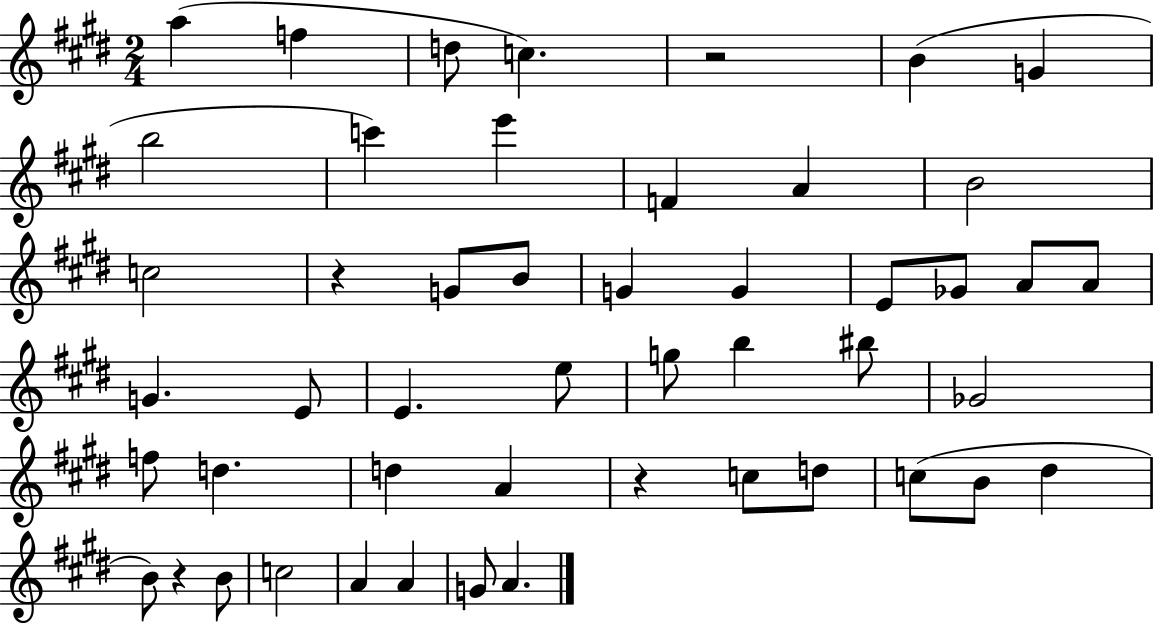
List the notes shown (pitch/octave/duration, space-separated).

A5/q F5/q D5/e C5/q. R/h B4/q G4/q B5/h C6/q E6/q F4/q A4/q B4/h C5/h R/q G4/e B4/e G4/q G4/q E4/e Gb4/e A4/e A4/e G4/q. E4/e E4/q. E5/e G5/e B5/q B#5/e Gb4/h F5/e D5/q. D5/q A4/q R/q C5/e D5/e C5/e B4/e D#5/q B4/e R/q B4/e C5/h A4/q A4/q G4/e A4/q.